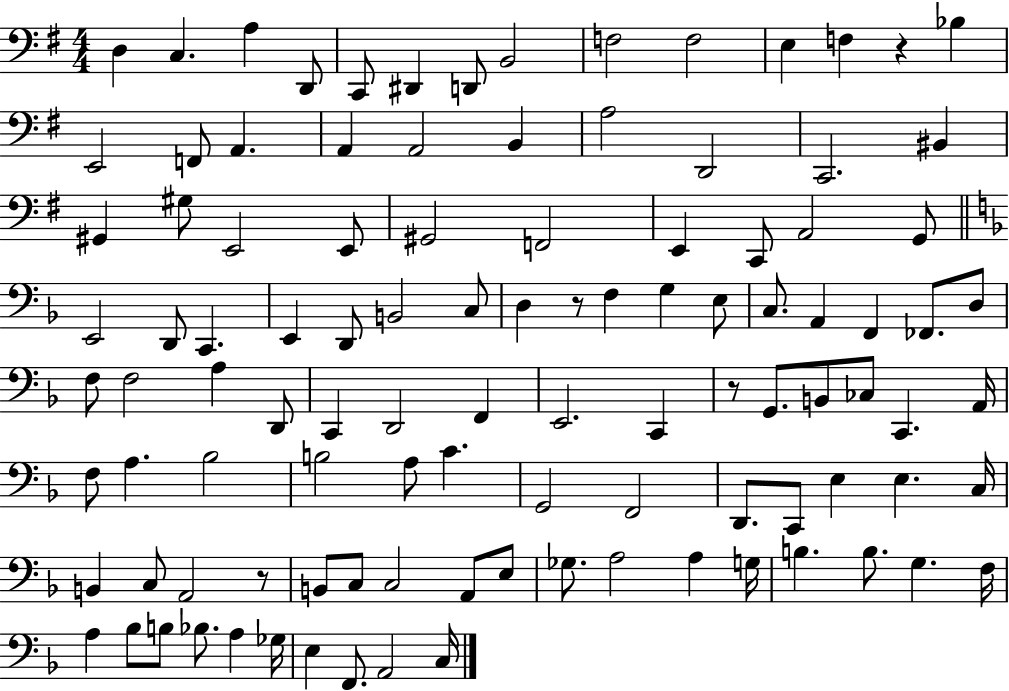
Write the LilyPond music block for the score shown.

{
  \clef bass
  \numericTimeSignature
  \time 4/4
  \key g \major
  d4 c4. a4 d,8 | c,8 dis,4 d,8 b,2 | f2 f2 | e4 f4 r4 bes4 | \break e,2 f,8 a,4. | a,4 a,2 b,4 | a2 d,2 | c,2. bis,4 | \break gis,4 gis8 e,2 e,8 | gis,2 f,2 | e,4 c,8 a,2 g,8 | \bar "||" \break \key f \major e,2 d,8 c,4. | e,4 d,8 b,2 c8 | d4 r8 f4 g4 e8 | c8. a,4 f,4 fes,8. d8 | \break f8 f2 a4 d,8 | c,4 d,2 f,4 | e,2. c,4 | r8 g,8. b,8 ces8 c,4. a,16 | \break f8 a4. bes2 | b2 a8 c'4. | g,2 f,2 | d,8. c,8 e4 e4. c16 | \break b,4 c8 a,2 r8 | b,8 c8 c2 a,8 e8 | ges8. a2 a4 g16 | b4. b8. g4. f16 | \break a4 bes8 b8 bes8. a4 ges16 | e4 f,8. a,2 c16 | \bar "|."
}